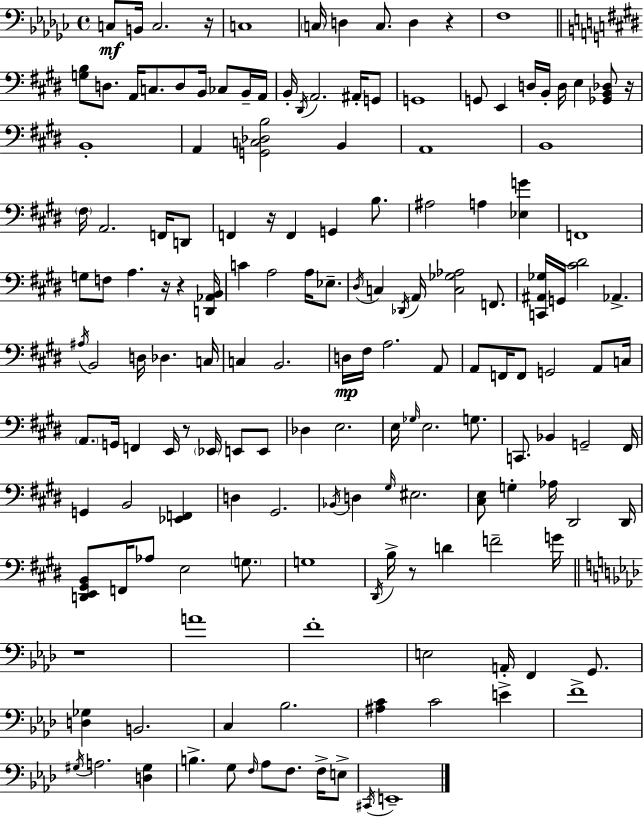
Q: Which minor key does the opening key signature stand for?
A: Eb minor